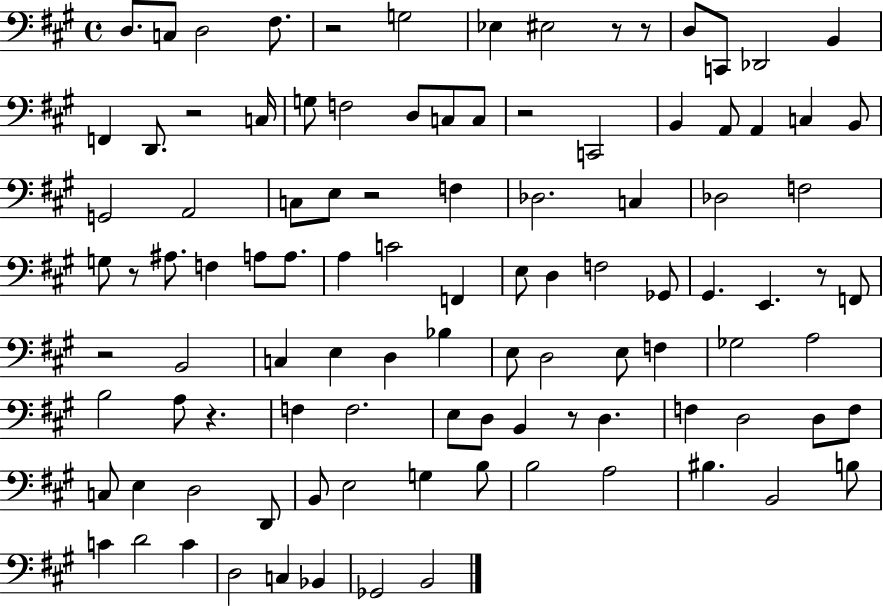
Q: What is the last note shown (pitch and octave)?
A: B2